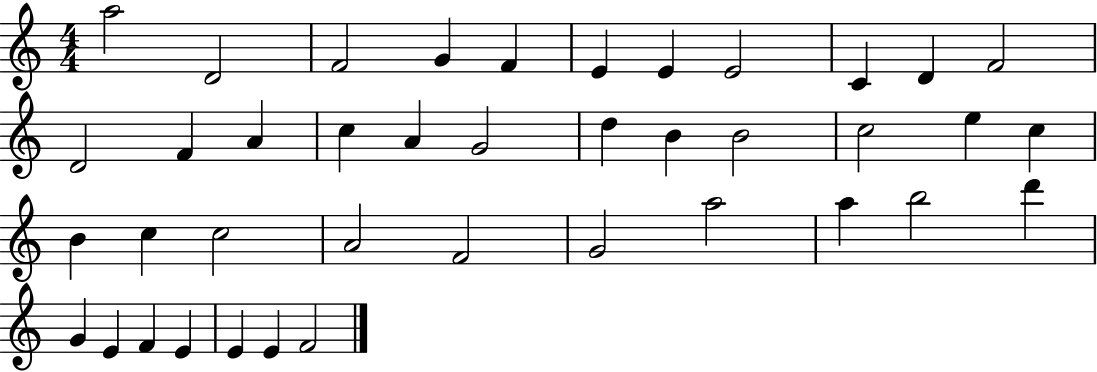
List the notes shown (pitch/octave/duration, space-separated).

A5/h D4/h F4/h G4/q F4/q E4/q E4/q E4/h C4/q D4/q F4/h D4/h F4/q A4/q C5/q A4/q G4/h D5/q B4/q B4/h C5/h E5/q C5/q B4/q C5/q C5/h A4/h F4/h G4/h A5/h A5/q B5/h D6/q G4/q E4/q F4/q E4/q E4/q E4/q F4/h